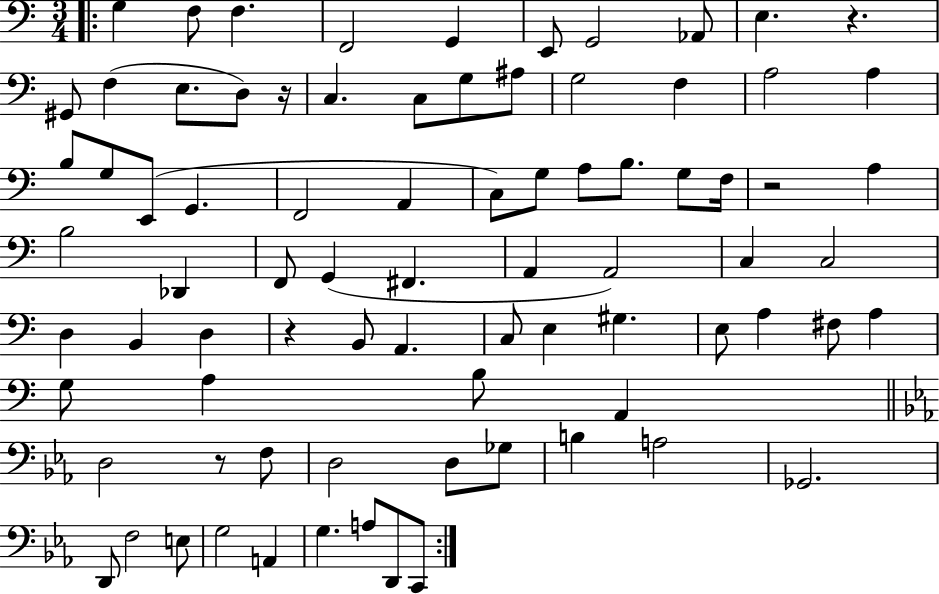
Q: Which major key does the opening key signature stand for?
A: C major